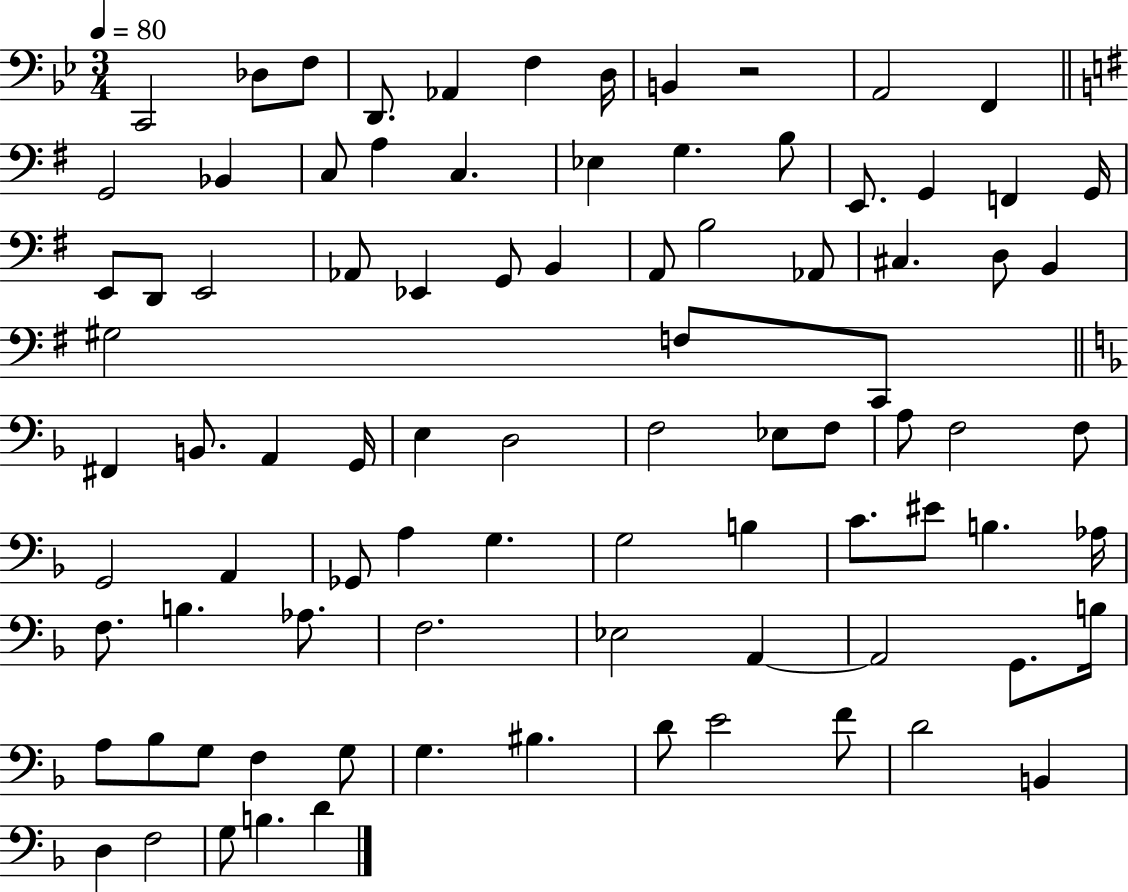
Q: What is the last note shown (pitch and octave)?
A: D4